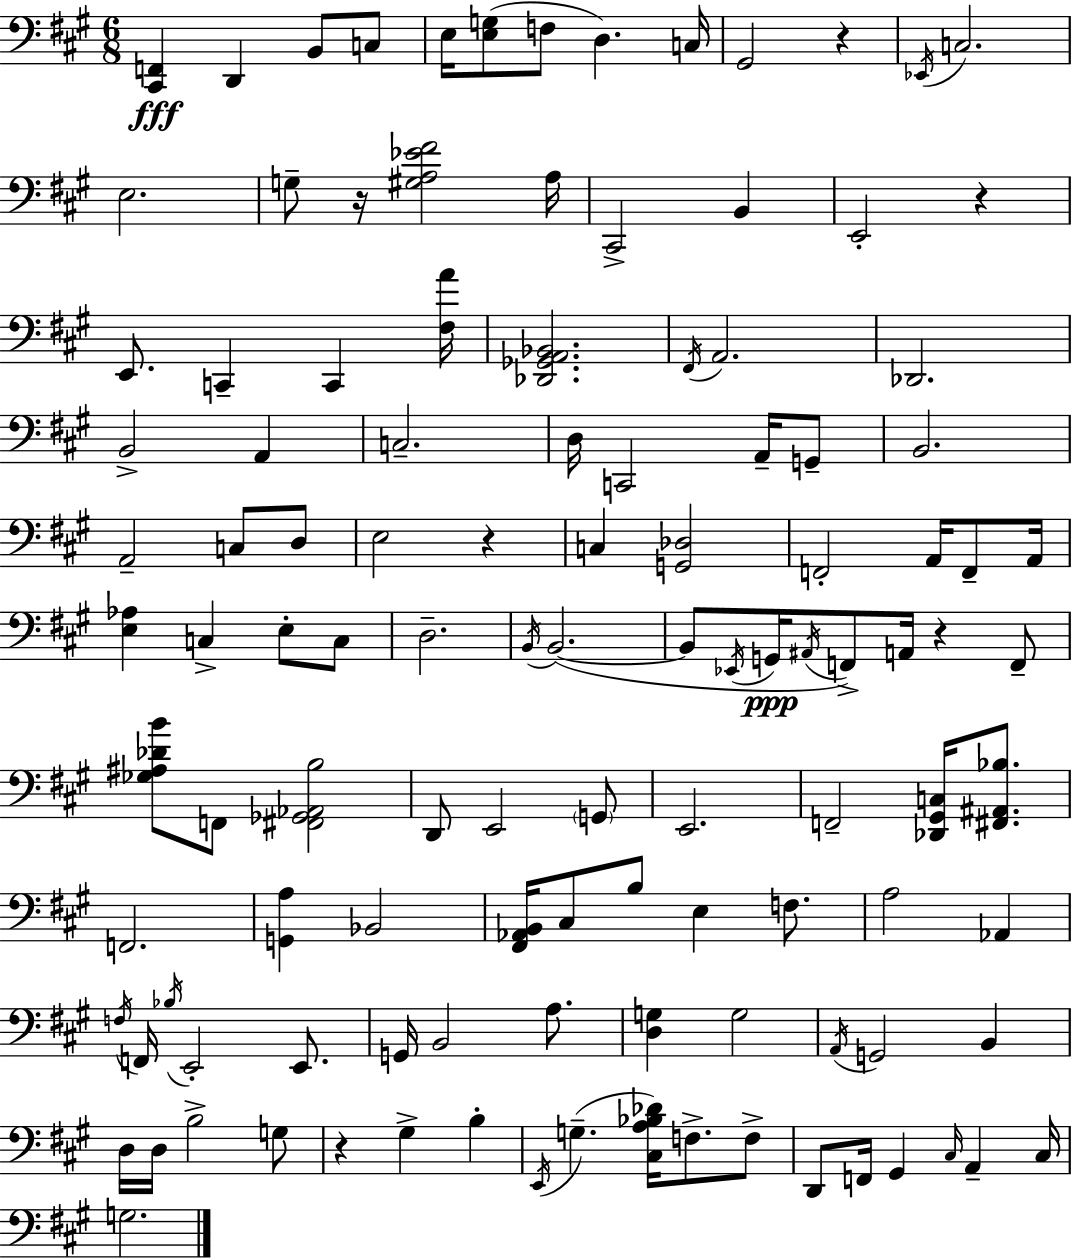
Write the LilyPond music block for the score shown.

{
  \clef bass
  \numericTimeSignature
  \time 6/8
  \key a \major
  <cis, f,>4\fff d,4 b,8 c8 | e16 <e g>8( f8 d4.) c16 | gis,2 r4 | \acciaccatura { ees,16 } c2. | \break e2. | g8-- r16 <gis a ees' fis'>2 a16 | cis,2-> b,4 | e,2-. r4 | \break e,8. c,4-- c,4 <fis a'>16 | <des, ges, a, bes,>2. | \acciaccatura { fis,16 } a,2. | des,2. | \break b,2-> a,4 | c2.-- | d16 c,2 a,16-- g,8-- | b,2. | \break a,2-- c8 d8 | e2 r4 | c4 <g, des>2 | f,2-. a,16 f,8-- a,16 | \break <e aes>4 c4-> e8-. c8 | d2.-- | \acciaccatura { b,16 }( b,2.~ | b,8 \acciaccatura { ees,16 } g,16\ppp \acciaccatura { ais,16 }) f,8-> a,16 r4 f,8-- | \break <ges ais des' b'>8 f,8 <fis, ges, aes, b>2 | d,8 e,2 \parenthesize g,8 | e,2. | f,2-- <des, gis, c>16 <fis, ais, bes>8. | \break f,2. | <g, a>4 bes,2 | <fis, aes, b,>16 cis8 b8 e4 f8. | a2 aes,4 | \break \acciaccatura { f16 } f,16 \acciaccatura { bes16 } e,2-. e,8. | g,16 b,2 a8. | <d g>4 g2 | \acciaccatura { a,16 } g,2 b,4 | \break d16 d16 b2-> g8 | r4 gis4-> b4-. | \acciaccatura { e,16 }( g4.-- <cis a bes des'>16) f8.-> f8-> | d,8 f,16 gis,4 \grace { cis16 } a,4-- cis16 | \break g2. | \bar "|."
}